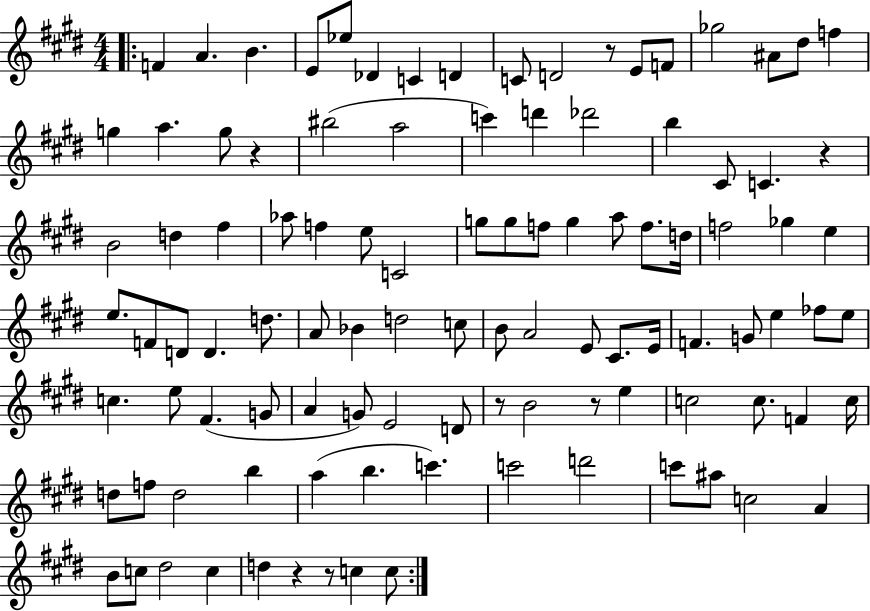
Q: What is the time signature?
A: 4/4